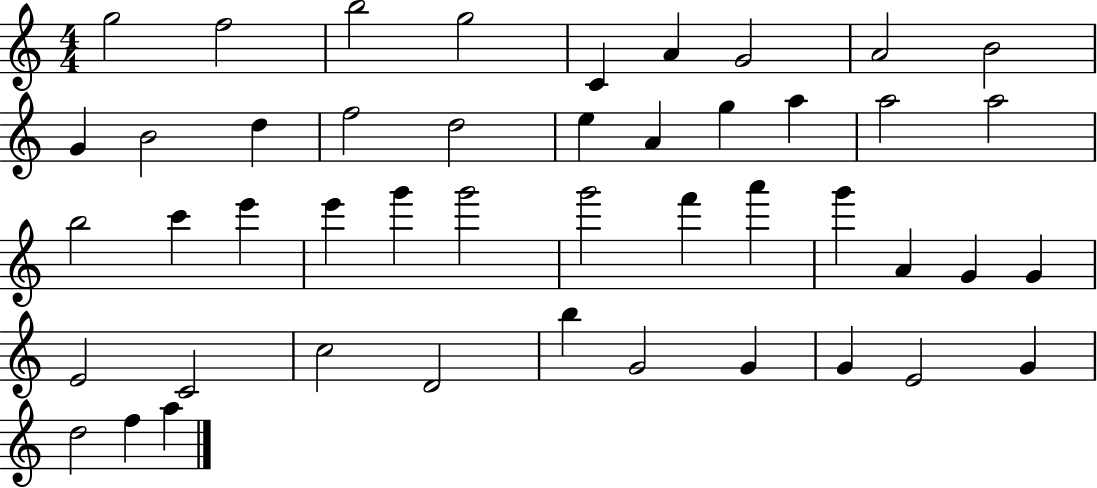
G5/h F5/h B5/h G5/h C4/q A4/q G4/h A4/h B4/h G4/q B4/h D5/q F5/h D5/h E5/q A4/q G5/q A5/q A5/h A5/h B5/h C6/q E6/q E6/q G6/q G6/h G6/h F6/q A6/q G6/q A4/q G4/q G4/q E4/h C4/h C5/h D4/h B5/q G4/h G4/q G4/q E4/h G4/q D5/h F5/q A5/q